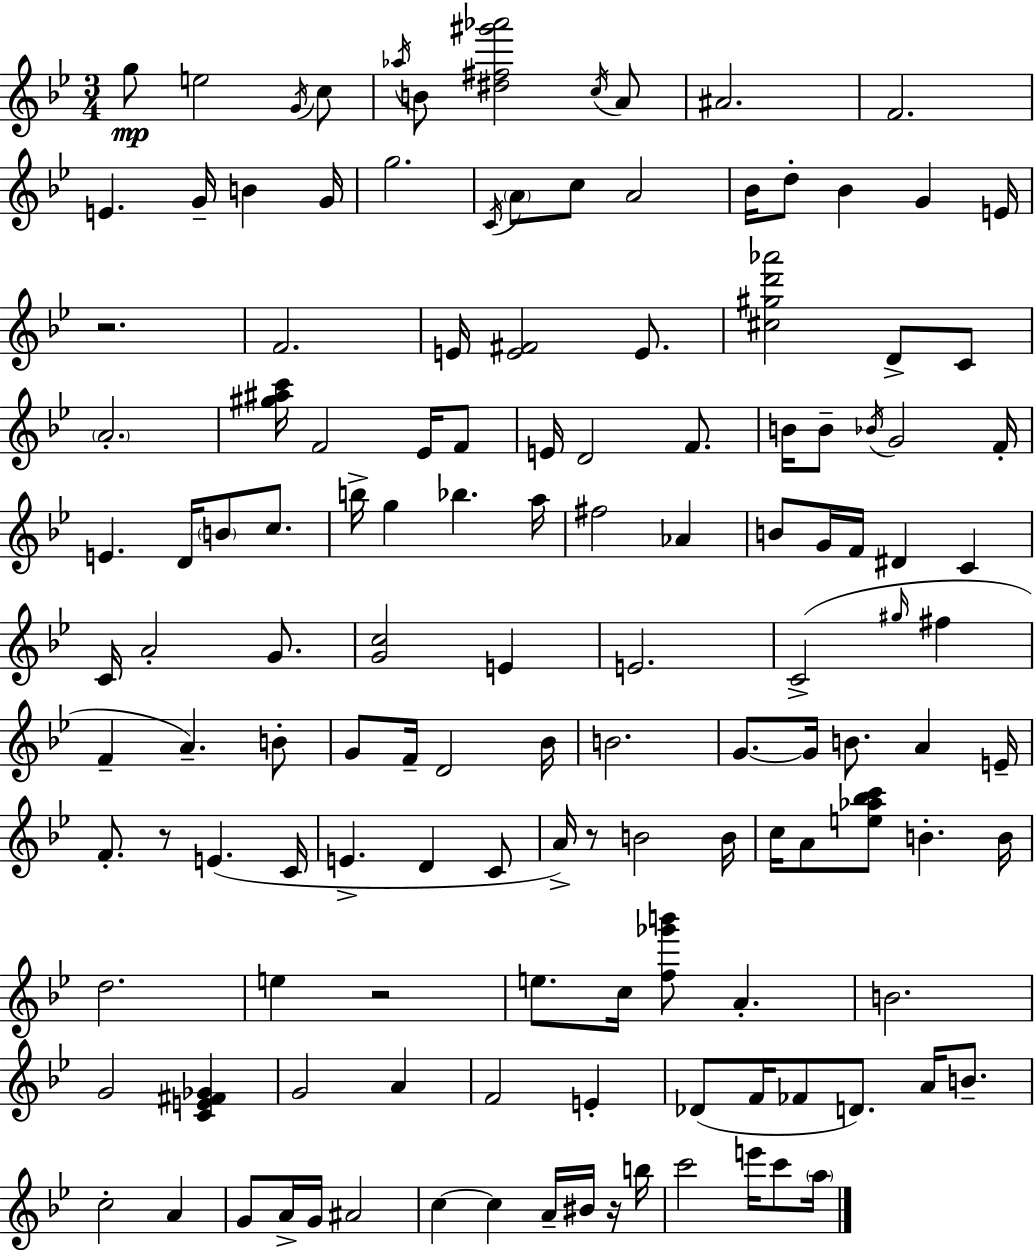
X:1
T:
M:3/4
L:1/8
K:Gm
!mp!g =e4 {/G/2} c | {/_a/2} =B [^d^f^g'_a']4 {/c/2} =A | ^A6 | F6 |
=E3 !tenuto!G/2 =B2 G/2 | g6 | {/C/2} A c A4 | B/2 .d B2 G2 =E/2 |
z6 | F6 | =E/2 [=E^F]4 =E3/2 | [^c^gd'_a']4 !accent!D =C |
.A6 | [^g^ac']/2 F4 E/2 F | =E/2 D4 F3/2 | =B/2 !tenuto!=B {/_B/2} G4 .F/2 |
=E3 D/2 =B c3/2 | !accent!=b/2 g2 _b3 a/2 | ^f4 _A2 | =B G/2 F/2 ^D2 C2 |
C/2 .A4 G3/2 | [Gc]4 =E2 | =E6 | (!accent!C4 {^g/2} ^f2 |
!tenuto!F2 !tenuto!A3) .=B | G !tenuto!F/2 D4 B/2 | =B6 | G3/2- G/2 =B3/2 A2 !tenuto!=E/2 |
.F3/2 z (=E3 C/2 | !accent!=E3 D2 C | !accent!A/2) z =B4 =B/2 | c/2 A [=e_abc'] .=B3 =B/2 |
d6 | =e2 z4 | =e3/2 c/2 [f_g'=b'] .A3 | =B6 |
G4 [C=E^F_G]2 | G4 A2 | F4 .=E2 | (_D F/2 _F =D3/2) A/2 !tenuto!=B3/2 |
.c4 A2 | G !accent!A/2 G/2 ^A4 | c2- c2 !tenuto!A/2 ^B/2 z/2 =b/2 | c'4 =e'/2 c' a/2 |]